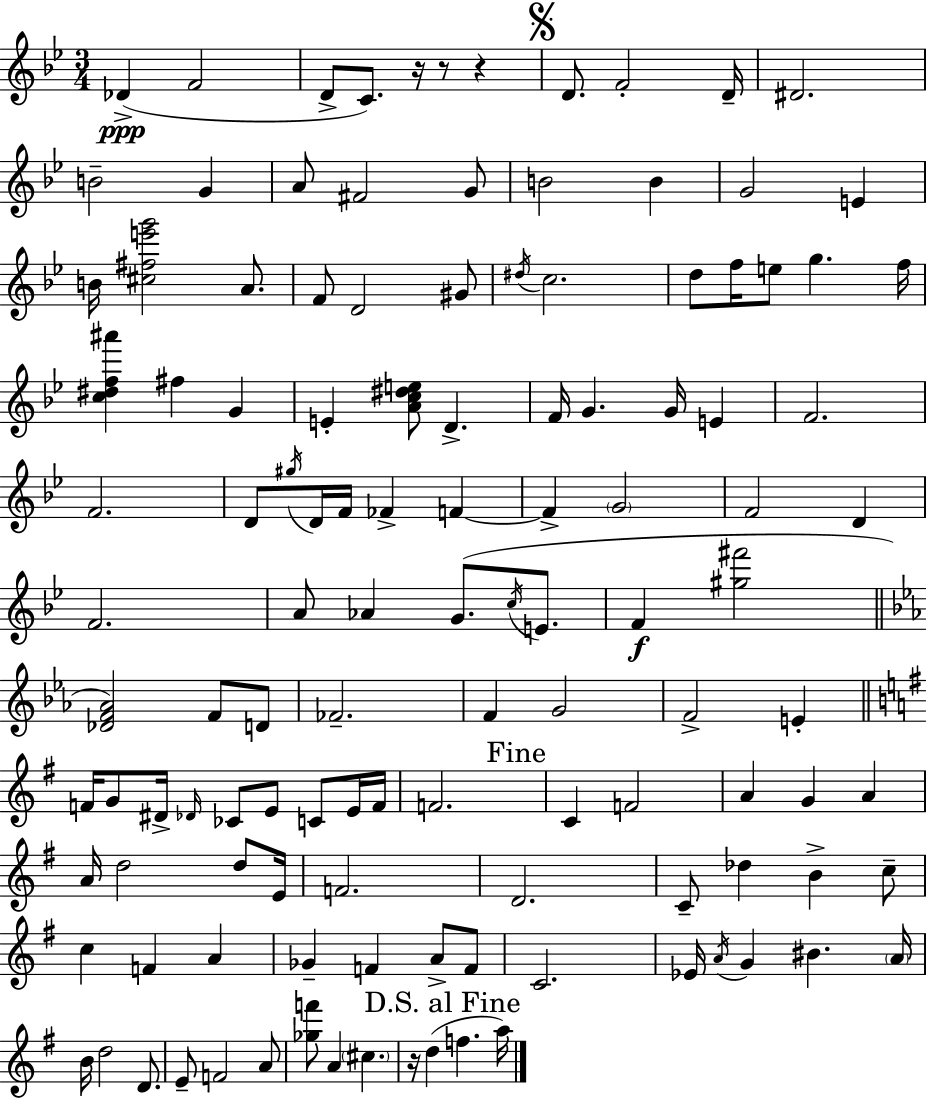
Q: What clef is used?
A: treble